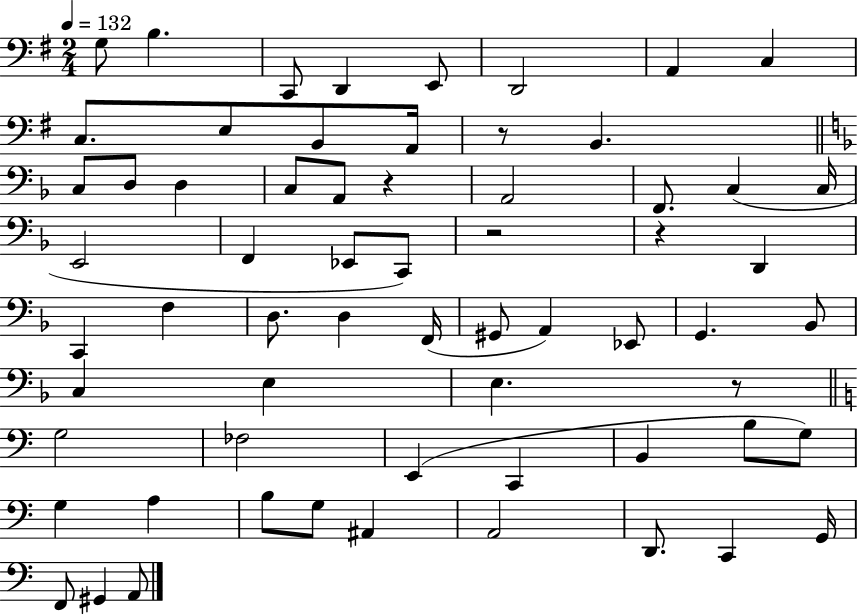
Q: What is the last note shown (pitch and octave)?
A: A2